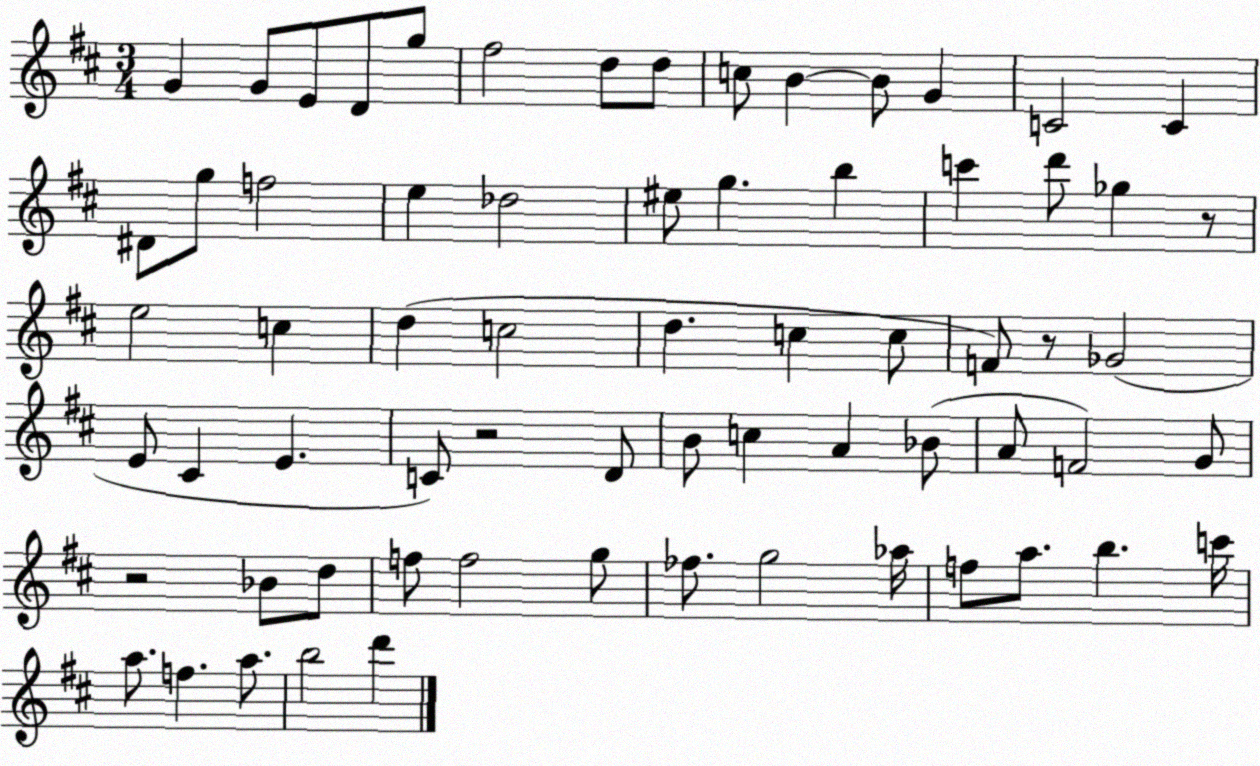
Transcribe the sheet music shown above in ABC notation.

X:1
T:
M:3/4
L:1/8
K:D
G2 G E D g | f4 d d | =c B2- B G2 | =C4 =C2 |
^D g =f4 | e2 _d4 | ^e g3 b2 | =c'2 d' _g2 z |
e4 =c2 | (d2 =c4 | d3 =c2 =c | =F) z (_G4 |
E C2 E3 | =C) z4 D | B =c2 A2 (_B | A =F4) G |
z4 _B d | =f =f4 g | _f3/2 g4 _a/2 | =f a3/2 b3 =c'/2 |
a3/2 =f3 a3/2 | b4 d'2 |]